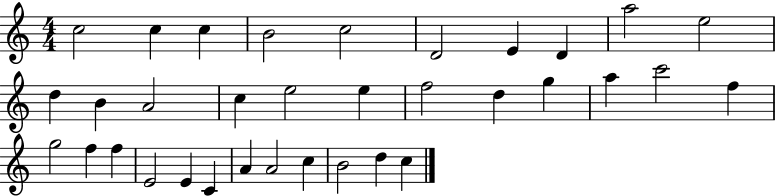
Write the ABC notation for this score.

X:1
T:
M:4/4
L:1/8
K:C
c4 c2 c2 | B4 c4 | D4 E2 D2 | a4 e4 |
d2 B2 A4 | c2 e4 e2 | f4 d2 g2 | a2 c'4 f2 |
g4 f2 f2 | E4 E2 C2 | A2 A4 c2 | B4 d2 c2 |]